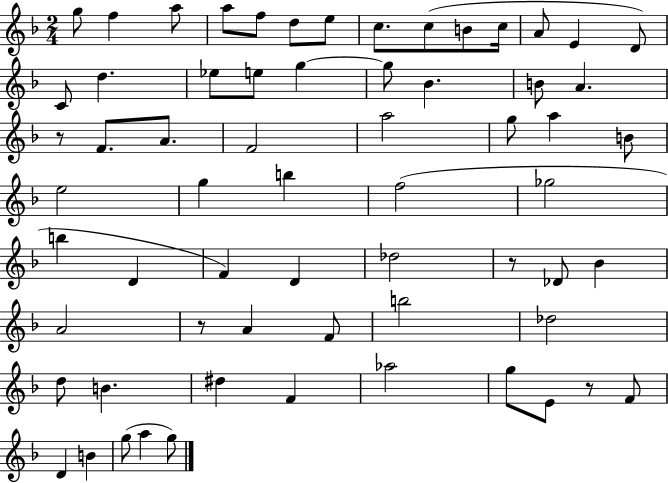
X:1
T:
M:2/4
L:1/8
K:F
g f2 a | a f d e | c3/2 (c =B c/2 | A E2 D) |
C d3 | _e =e g2- | g B3 | =B A3 |
z F3/2 A3/2 | F4 | a4 | g a2 =B |
e4 | g2 =b2 | (f4 | _g4 |
=b2 D2 | F2) D2 | _d4 | z _D B2 |
A4 | z A2 F | =b4 | _d4 |
d =B3 | ^d2 F2 | _a4 | g E z F |
D2 =B2 | (g a2 g) |]